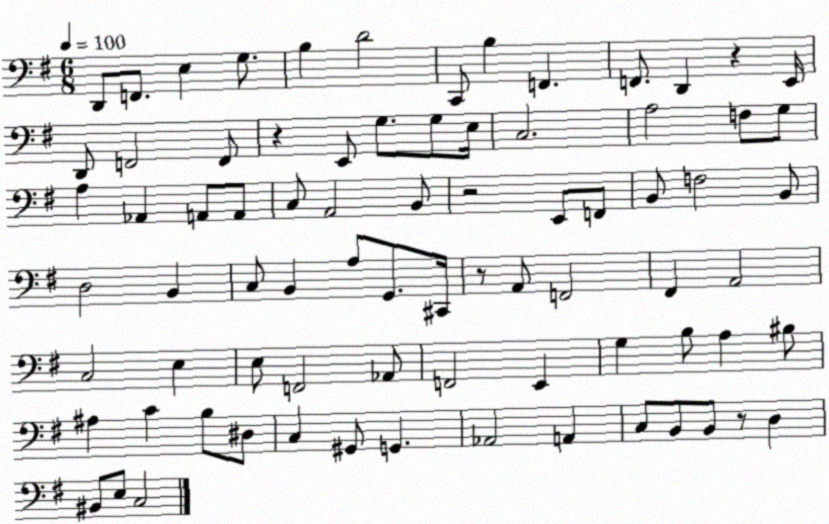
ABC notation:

X:1
T:
M:6/8
L:1/8
Q:1/4=100
K:G clef=bass
D,, =F,,3/2 E,2 G,3/2 | B,2 D4 | C,, B,2 =F,,3 | =F,,3/2 D,,2 z2 E,,/2 |
D,, =F,,4 =F,, | z2 E,, G,3/2 G, E,/2 | C,6 | A,4 =F, G, |
A,2 _A,,2 =A,, =A,, | C, A,,4 B,, | z4 E,, =F,, | B,, =F,4 B,, |
D,4 B,,2 | C, B,,2 A, G,,3/2 ^C,,/2 | z A,, =F,,4 | F,,2 A,,4 |
C,4 E,2 | E, =F,,4 _A,, | =F,,4 E,,2 | G,2 B, A,2 ^B, |
^A,2 C2 B, ^D, | C,2 ^G,, =G,,3 | _A,,4 =A,,2 | C, B,, B,, z D,2 |
^B,, E, C,4 |]